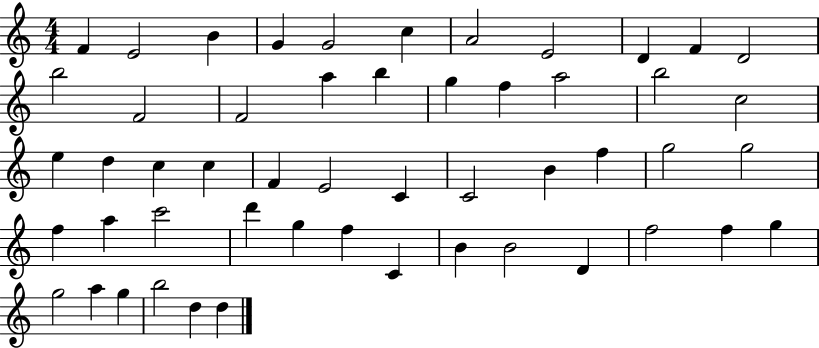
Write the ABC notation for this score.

X:1
T:
M:4/4
L:1/8
K:C
F2 E4 B2 | G2 G4 c2 | A4 E4 | D2 F2 D4 |
b4 F4 | F4 a2 b2 | g2 f2 a4 | b4 c4 |
e2 d2 c2 c2 | F2 E4 C2 | C4 B2 f2 | g4 g4 |
f2 a2 c'4 | d'2 g2 f2 C2 | B2 B4 D2 | f4 f2 g2 |
g4 a2 g2 | b4 d2 d2 |]